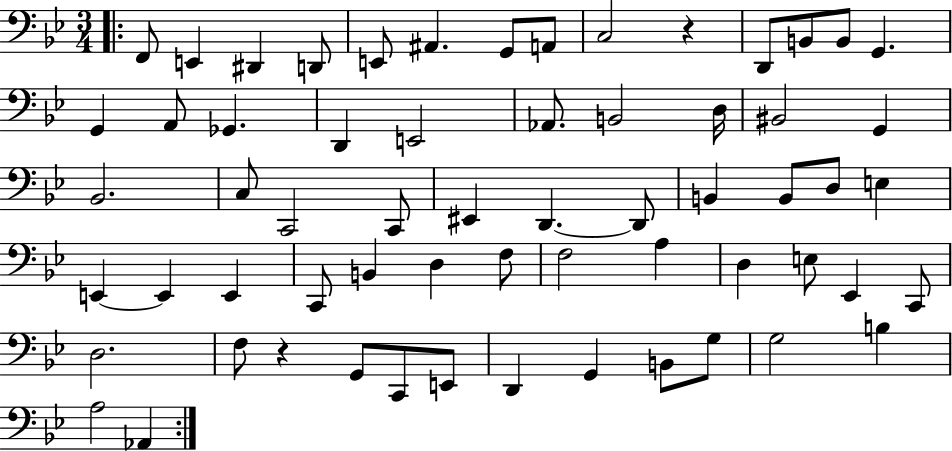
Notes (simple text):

F2/e E2/q D#2/q D2/e E2/e A#2/q. G2/e A2/e C3/h R/q D2/e B2/e B2/e G2/q. G2/q A2/e Gb2/q. D2/q E2/h Ab2/e. B2/h D3/s B#2/h G2/q Bb2/h. C3/e C2/h C2/e E#2/q D2/q. D2/e B2/q B2/e D3/e E3/q E2/q E2/q E2/q C2/e B2/q D3/q F3/e F3/h A3/q D3/q E3/e Eb2/q C2/e D3/h. F3/e R/q G2/e C2/e E2/e D2/q G2/q B2/e G3/e G3/h B3/q A3/h Ab2/q